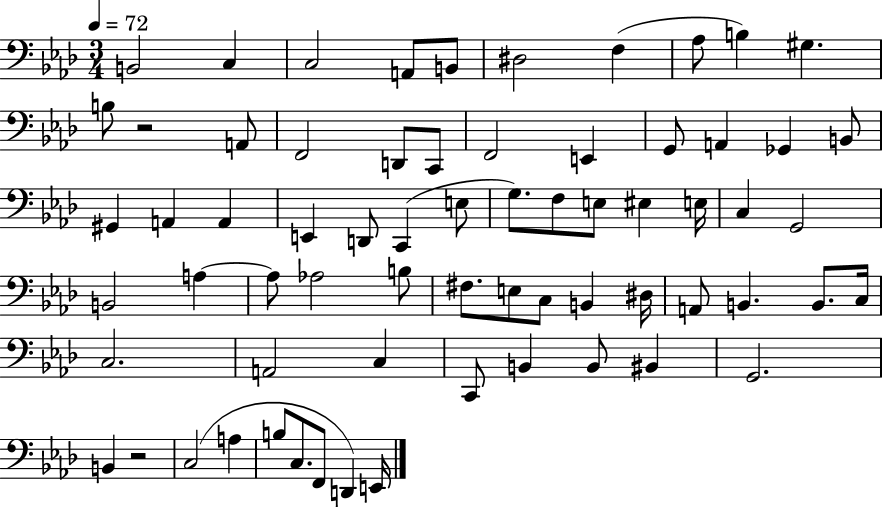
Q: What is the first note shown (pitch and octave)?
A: B2